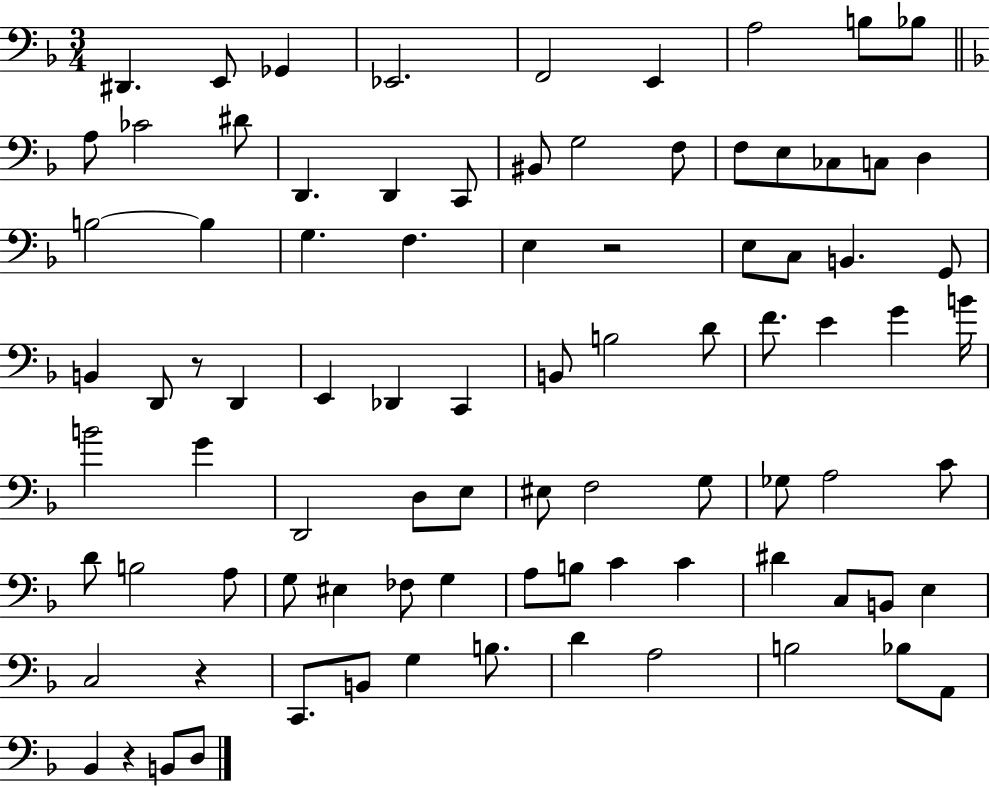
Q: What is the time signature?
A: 3/4